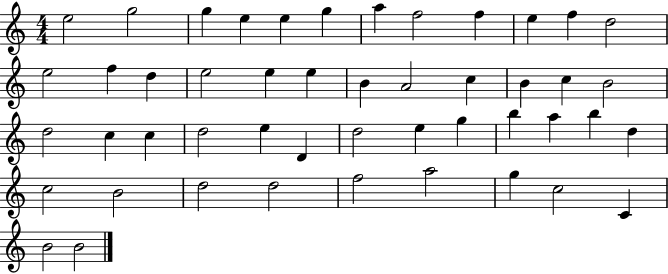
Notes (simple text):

E5/h G5/h G5/q E5/q E5/q G5/q A5/q F5/h F5/q E5/q F5/q D5/h E5/h F5/q D5/q E5/h E5/q E5/q B4/q A4/h C5/q B4/q C5/q B4/h D5/h C5/q C5/q D5/h E5/q D4/q D5/h E5/q G5/q B5/q A5/q B5/q D5/q C5/h B4/h D5/h D5/h F5/h A5/h G5/q C5/h C4/q B4/h B4/h